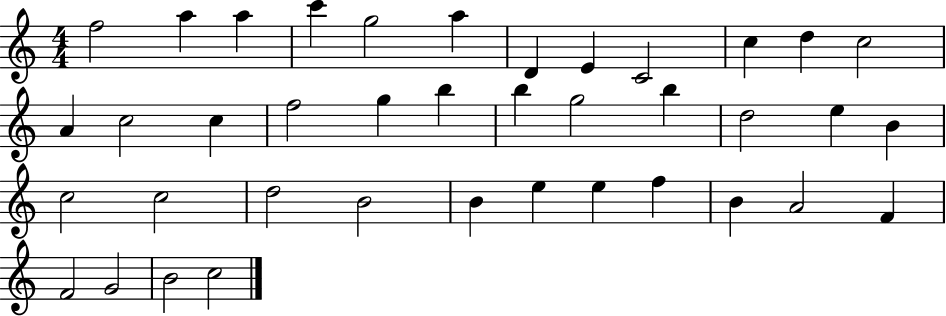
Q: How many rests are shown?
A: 0